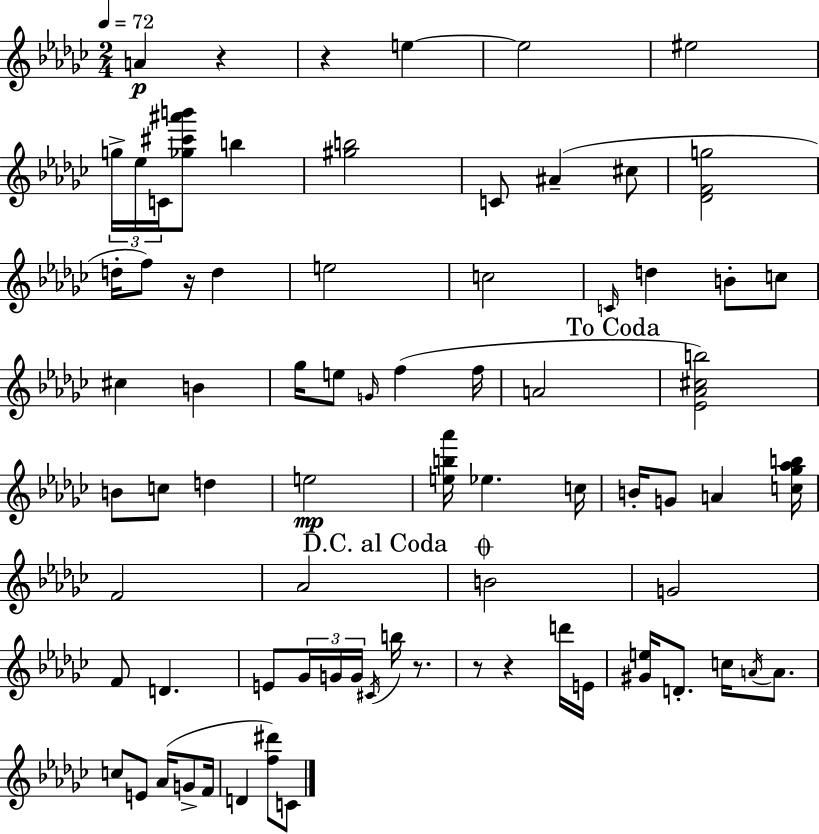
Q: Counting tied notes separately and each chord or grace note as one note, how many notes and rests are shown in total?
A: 76